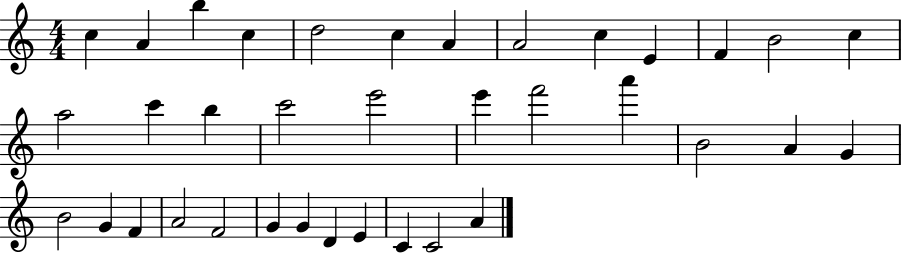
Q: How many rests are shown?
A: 0